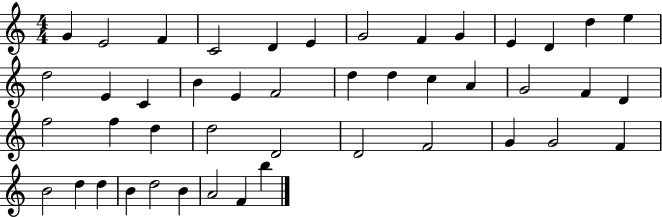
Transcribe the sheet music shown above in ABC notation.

X:1
T:
M:4/4
L:1/8
K:C
G2 E4 F2 | C4 D2 E2 | G4 F2 G2 | E2 D2 d2 e2 |
d4 E2 C2 | B2 E2 F4 | d2 d2 c2 A2 | G4 F2 D2 |
f4 f2 d2 | d4 D4 | D4 F4 | G2 G4 F2 |
B4 d2 d2 | B2 d4 B2 | A4 F2 b2 |]